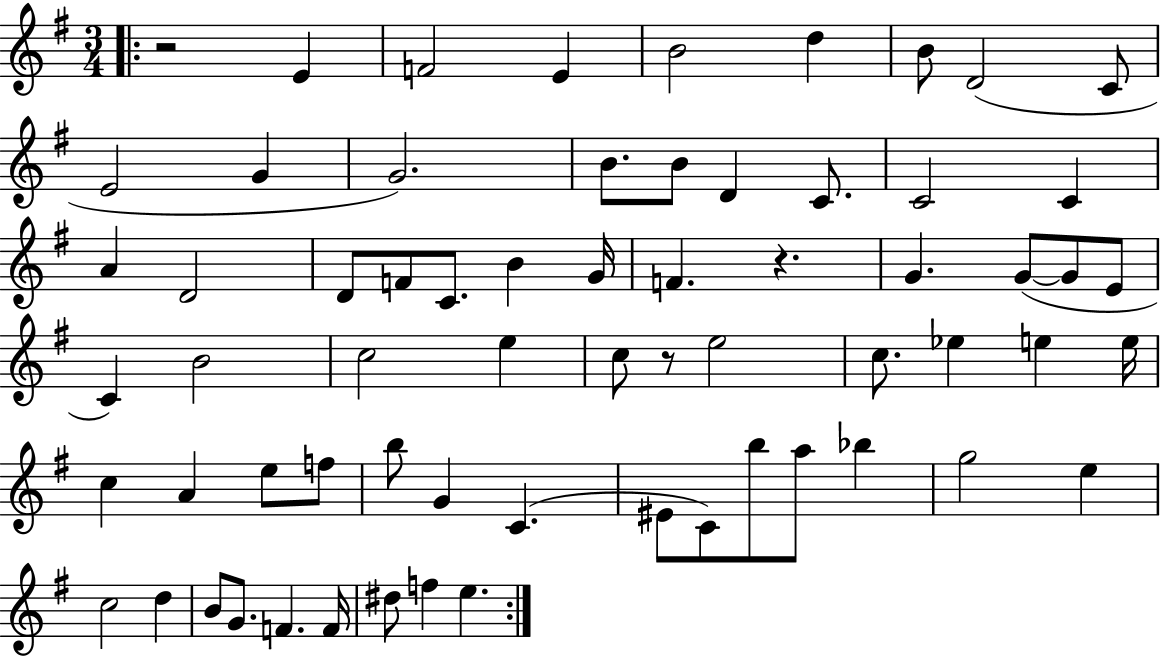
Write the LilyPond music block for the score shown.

{
  \clef treble
  \numericTimeSignature
  \time 3/4
  \key g \major
  \repeat volta 2 { \bar ".|:" r2 e'4 | f'2 e'4 | b'2 d''4 | b'8 d'2( c'8 | \break e'2 g'4 | g'2.) | b'8. b'8 d'4 c'8. | c'2 c'4 | \break a'4 d'2 | d'8 f'8 c'8. b'4 g'16 | f'4. r4. | g'4. g'8~( g'8 e'8 | \break c'4) b'2 | c''2 e''4 | c''8 r8 e''2 | c''8. ees''4 e''4 e''16 | \break c''4 a'4 e''8 f''8 | b''8 g'4 c'4.( | eis'8 c'8) b''8 a''8 bes''4 | g''2 e''4 | \break c''2 d''4 | b'8 g'8. f'4. f'16 | dis''8 f''4 e''4. | }
}